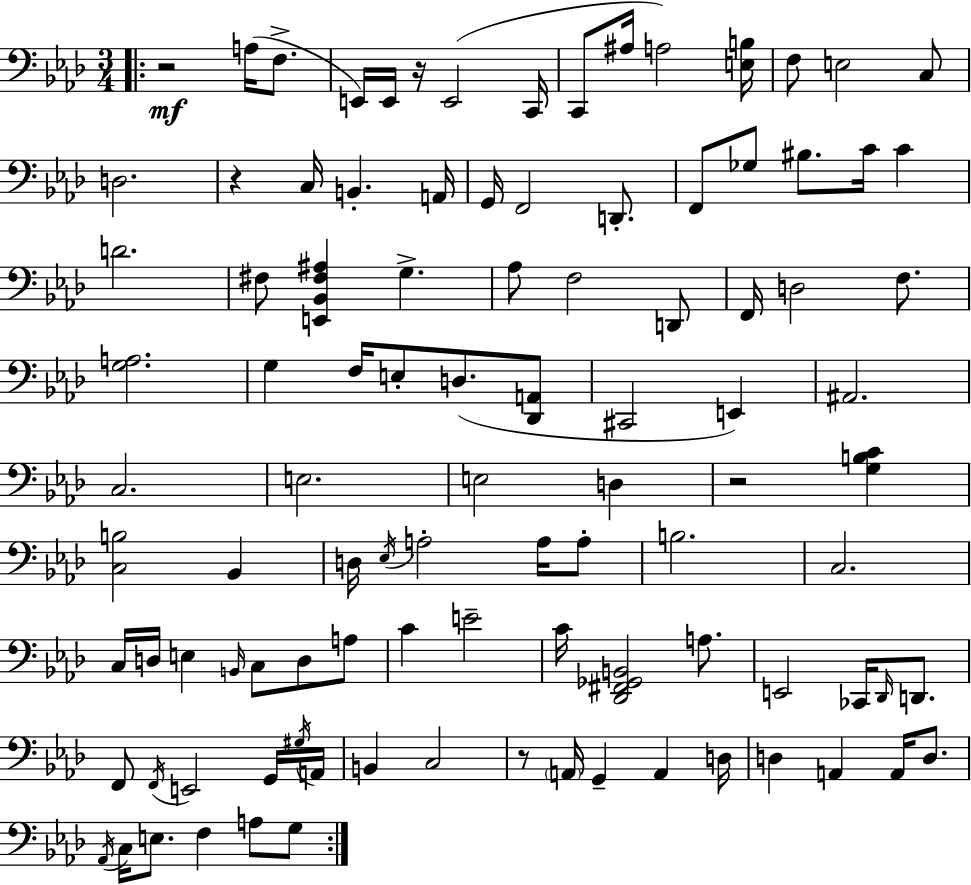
R/h A3/s F3/e. E2/s E2/s R/s E2/h C2/s C2/e A#3/s A3/h [E3,B3]/s F3/e E3/h C3/e D3/h. R/q C3/s B2/q. A2/s G2/s F2/h D2/e. F2/e Gb3/e B#3/e. C4/s C4/q D4/h. F#3/e [E2,Bb2,F#3,A#3]/q G3/q. Ab3/e F3/h D2/e F2/s D3/h F3/e. [G3,A3]/h. G3/q F3/s E3/e D3/e. [Db2,A2]/e C#2/h E2/q A#2/h. C3/h. E3/h. E3/h D3/q R/h [G3,B3,C4]/q [C3,B3]/h Bb2/q D3/s {Eb3/s} A3/h A3/s A3/e B3/h. C3/h. C3/s D3/s E3/q {B2/s} C3/e D3/e A3/e C4/q E4/h C4/s [Db2,F#2,Gb2,B2]/h A3/e. E2/h Cb2/s {Db2/s} D2/e. F2/e {F2/s} E2/h G2/s {G#3/s} A2/s B2/q C3/h R/e A2/s G2/q A2/q D3/s D3/q A2/q A2/s D3/e. {Ab2/s} C3/s E3/e. F3/q A3/e G3/e